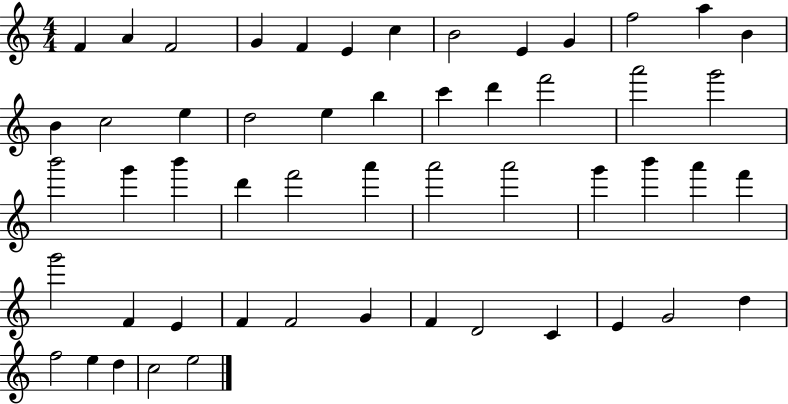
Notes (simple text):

F4/q A4/q F4/h G4/q F4/q E4/q C5/q B4/h E4/q G4/q F5/h A5/q B4/q B4/q C5/h E5/q D5/h E5/q B5/q C6/q D6/q F6/h A6/h G6/h B6/h G6/q B6/q D6/q F6/h A6/q A6/h A6/h G6/q B6/q A6/q F6/q G6/h F4/q E4/q F4/q F4/h G4/q F4/q D4/h C4/q E4/q G4/h D5/q F5/h E5/q D5/q C5/h E5/h